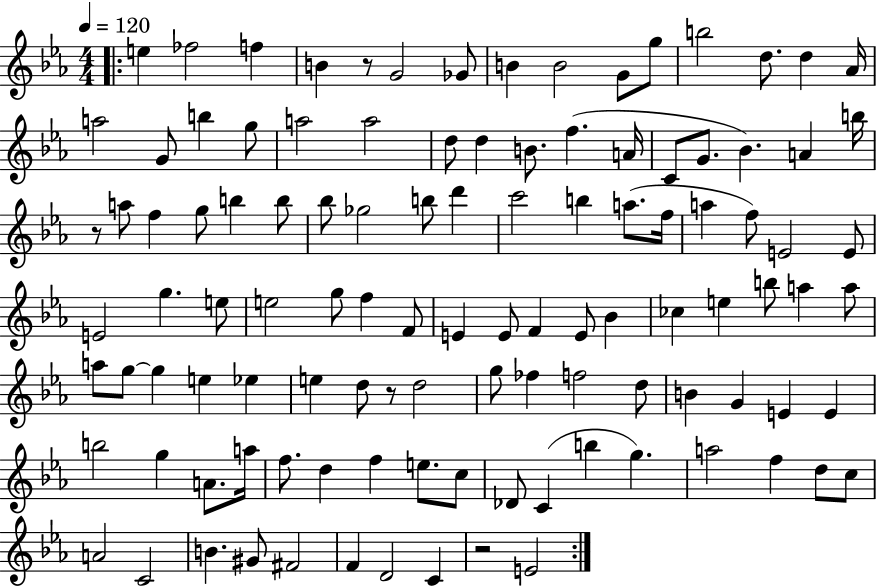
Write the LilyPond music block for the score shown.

{
  \clef treble
  \numericTimeSignature
  \time 4/4
  \key ees \major
  \tempo 4 = 120
  \repeat volta 2 { \bar ".|:" e''4 fes''2 f''4 | b'4 r8 g'2 ges'8 | b'4 b'2 g'8 g''8 | b''2 d''8. d''4 aes'16 | \break a''2 g'8 b''4 g''8 | a''2 a''2 | d''8 d''4 b'8. f''4.( a'16 | c'8 g'8. bes'4.) a'4 b''16 | \break r8 a''8 f''4 g''8 b''4 b''8 | bes''8 ges''2 b''8 d'''4 | c'''2 b''4 a''8.( f''16 | a''4 f''8) e'2 e'8 | \break e'2 g''4. e''8 | e''2 g''8 f''4 f'8 | e'4 e'8 f'4 e'8 bes'4 | ces''4 e''4 b''8 a''4 a''8 | \break a''8 g''8~ g''4 e''4 ees''4 | e''4 d''8 r8 d''2 | g''8 fes''4 f''2 d''8 | b'4 g'4 e'4 e'4 | \break b''2 g''4 a'8. a''16 | f''8. d''4 f''4 e''8. c''8 | des'8 c'4( b''4 g''4.) | a''2 f''4 d''8 c''8 | \break a'2 c'2 | b'4. gis'8 fis'2 | f'4 d'2 c'4 | r2 e'2 | \break }
}